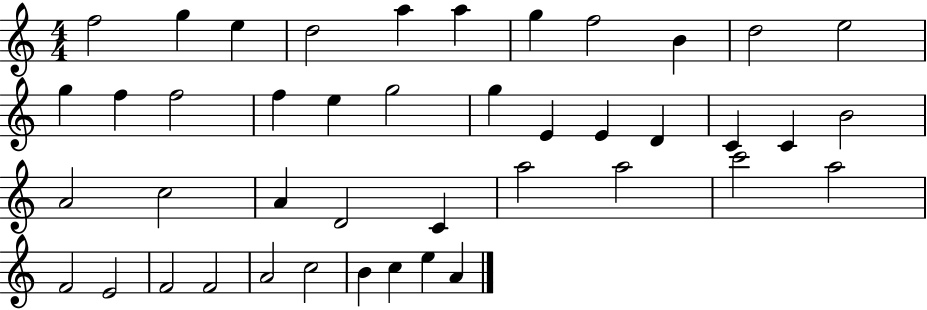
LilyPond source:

{
  \clef treble
  \numericTimeSignature
  \time 4/4
  \key c \major
  f''2 g''4 e''4 | d''2 a''4 a''4 | g''4 f''2 b'4 | d''2 e''2 | \break g''4 f''4 f''2 | f''4 e''4 g''2 | g''4 e'4 e'4 d'4 | c'4 c'4 b'2 | \break a'2 c''2 | a'4 d'2 c'4 | a''2 a''2 | c'''2 a''2 | \break f'2 e'2 | f'2 f'2 | a'2 c''2 | b'4 c''4 e''4 a'4 | \break \bar "|."
}